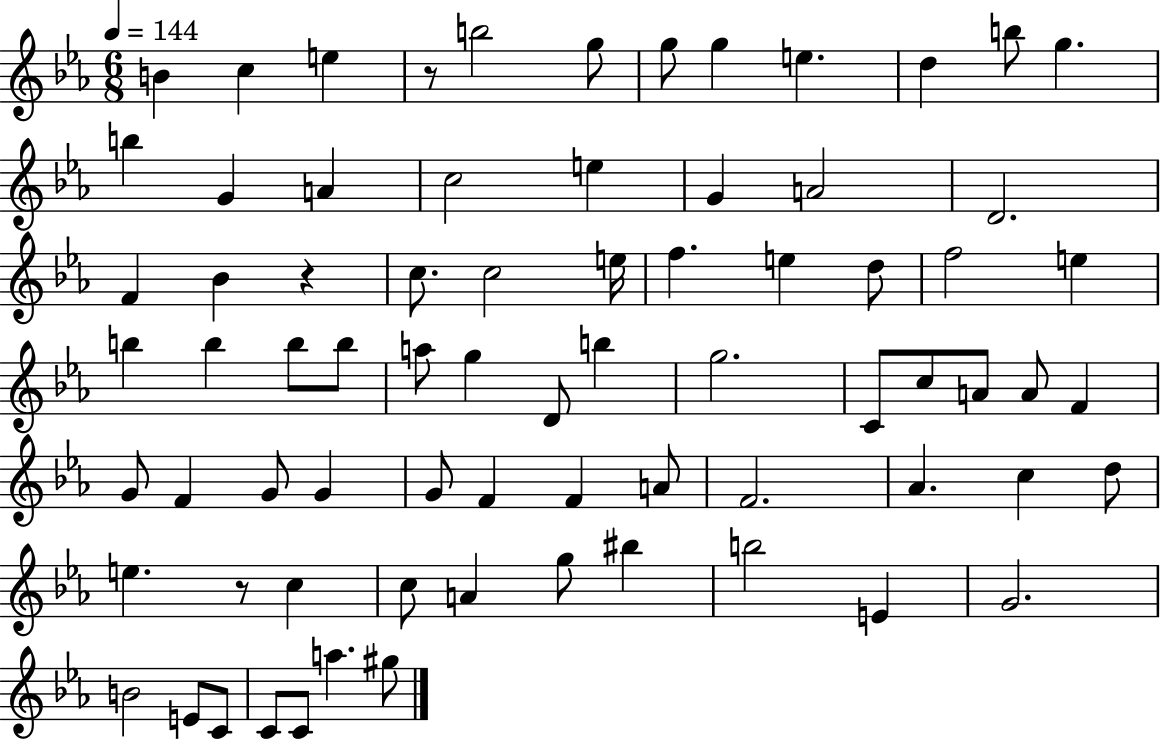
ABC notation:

X:1
T:
M:6/8
L:1/8
Q:1/4=144
K:Eb
=B2 c2 =e2 | z =b4 g | g g2 =e3 | d2 =b g3 |
=b2 G2 =A2 | c4 =e2 | G2 =A4 | D6 |
F2 B2 z2 | c3/2 c4 =e/2 | f3 =e2 d | f4 =e2 |
=b2 =b2 =b =b | =a g2 D =b2 | g6 | C c =A =A F2 |
G F2 G G2 | G F2 F2 =A | F6 | A3 c2 d |
=e3 z c2 | c =A2 g ^b2 | =b4 =E2 | G6 |
=B4 =E C | C C =a3 ^g |]